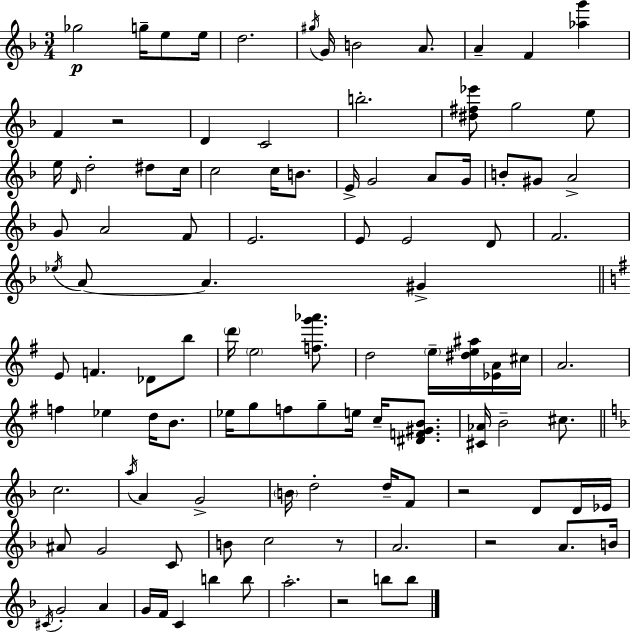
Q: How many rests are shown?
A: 5